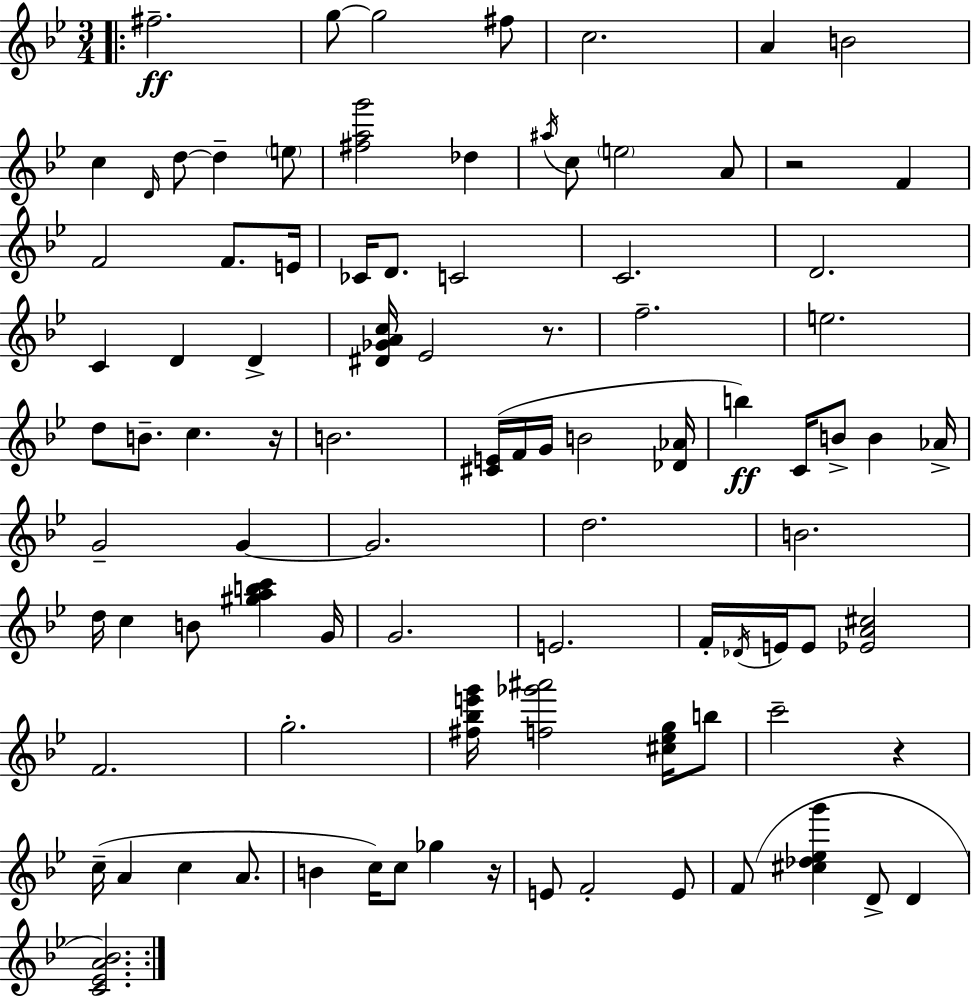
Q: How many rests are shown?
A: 5